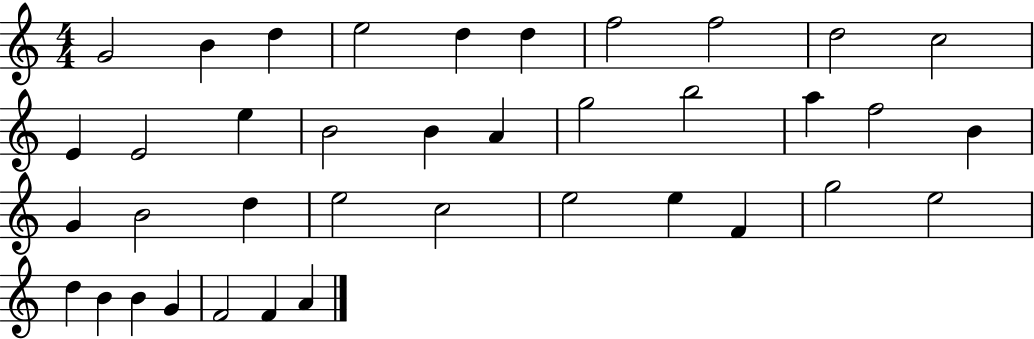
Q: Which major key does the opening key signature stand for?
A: C major